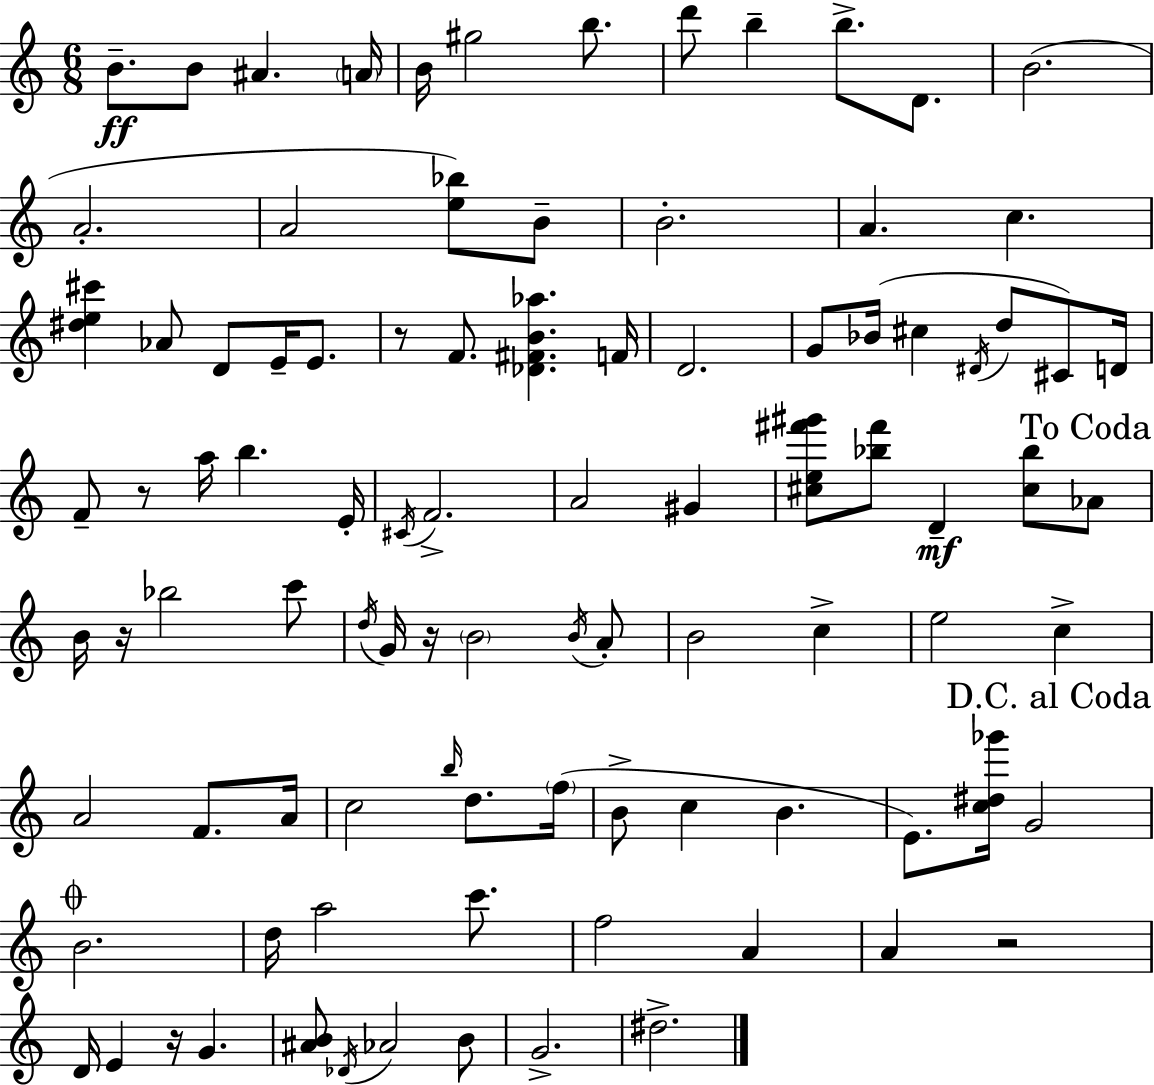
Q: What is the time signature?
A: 6/8